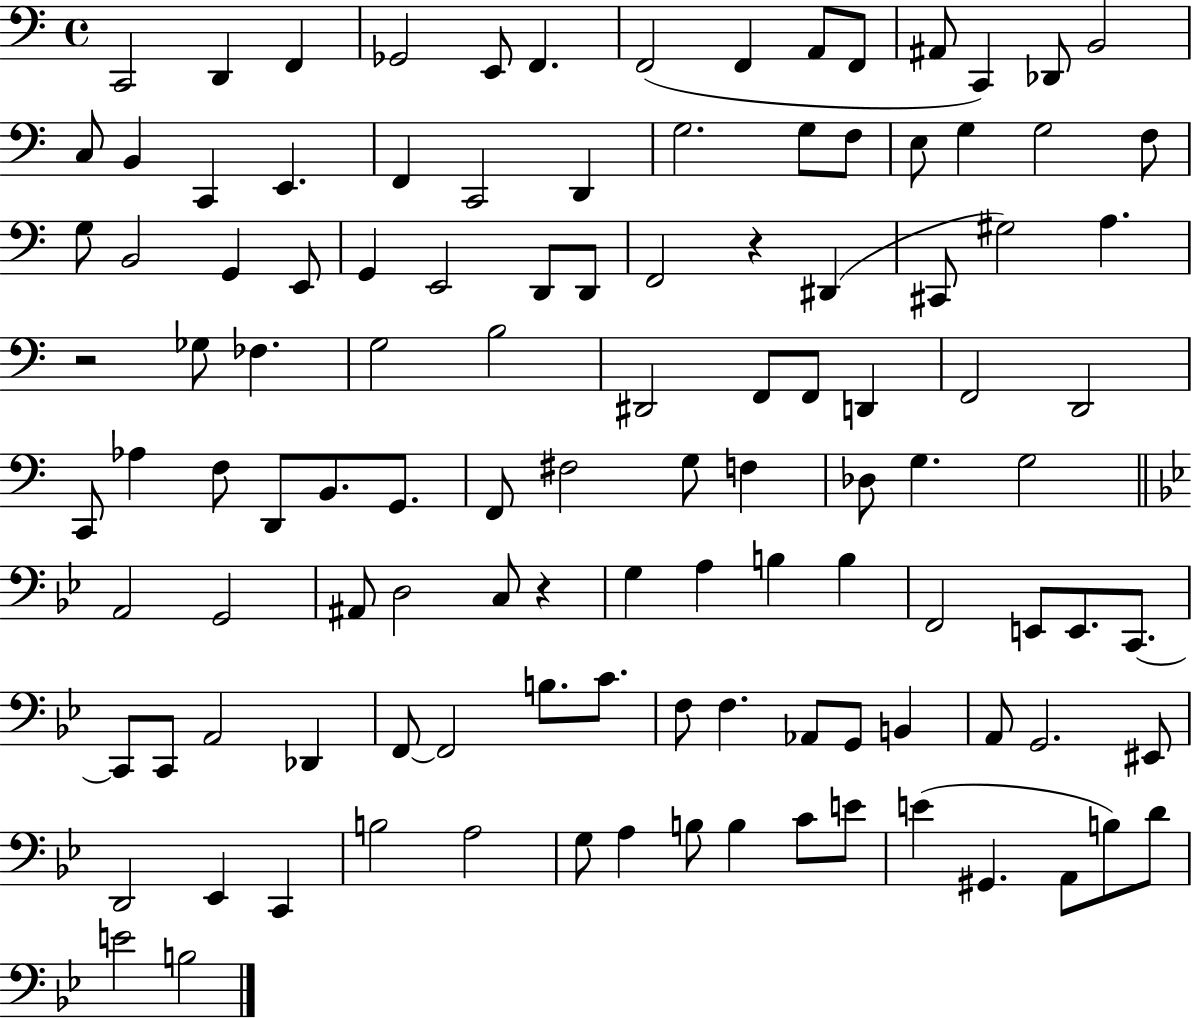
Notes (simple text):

C2/h D2/q F2/q Gb2/h E2/e F2/q. F2/h F2/q A2/e F2/e A#2/e C2/q Db2/e B2/h C3/e B2/q C2/q E2/q. F2/q C2/h D2/q G3/h. G3/e F3/e E3/e G3/q G3/h F3/e G3/e B2/h G2/q E2/e G2/q E2/h D2/e D2/e F2/h R/q D#2/q C#2/e G#3/h A3/q. R/h Gb3/e Fb3/q. G3/h B3/h D#2/h F2/e F2/e D2/q F2/h D2/h C2/e Ab3/q F3/e D2/e B2/e. G2/e. F2/e F#3/h G3/e F3/q Db3/e G3/q. G3/h A2/h G2/h A#2/e D3/h C3/e R/q G3/q A3/q B3/q B3/q F2/h E2/e E2/e. C2/e. C2/e C2/e A2/h Db2/q F2/e F2/h B3/e. C4/e. F3/e F3/q. Ab2/e G2/e B2/q A2/e G2/h. E#2/e D2/h Eb2/q C2/q B3/h A3/h G3/e A3/q B3/e B3/q C4/e E4/e E4/q G#2/q. A2/e B3/e D4/e E4/h B3/h